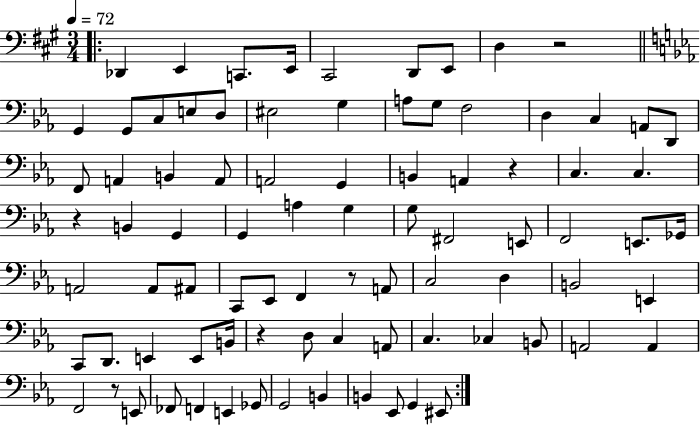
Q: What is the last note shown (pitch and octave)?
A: E#2